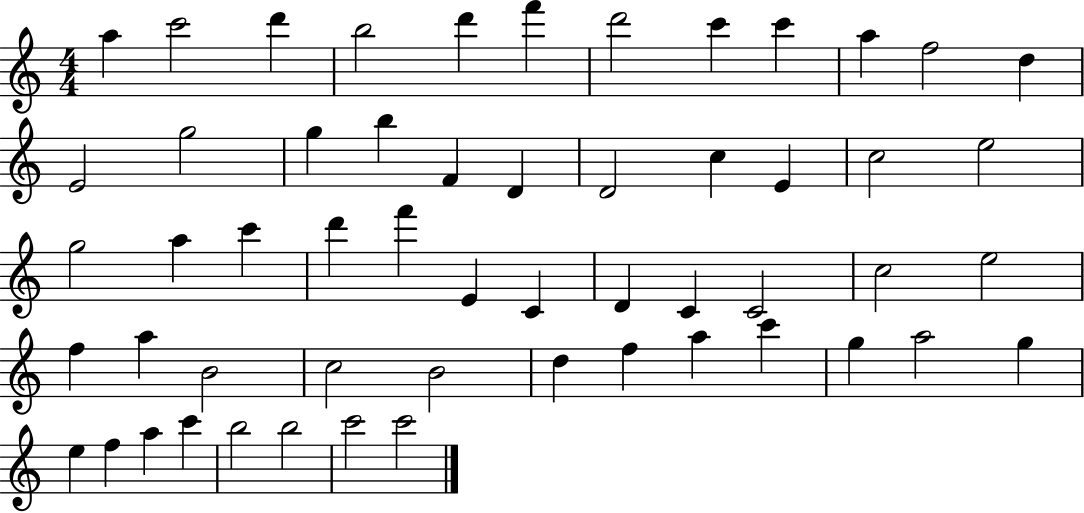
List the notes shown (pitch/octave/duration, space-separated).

A5/q C6/h D6/q B5/h D6/q F6/q D6/h C6/q C6/q A5/q F5/h D5/q E4/h G5/h G5/q B5/q F4/q D4/q D4/h C5/q E4/q C5/h E5/h G5/h A5/q C6/q D6/q F6/q E4/q C4/q D4/q C4/q C4/h C5/h E5/h F5/q A5/q B4/h C5/h B4/h D5/q F5/q A5/q C6/q G5/q A5/h G5/q E5/q F5/q A5/q C6/q B5/h B5/h C6/h C6/h